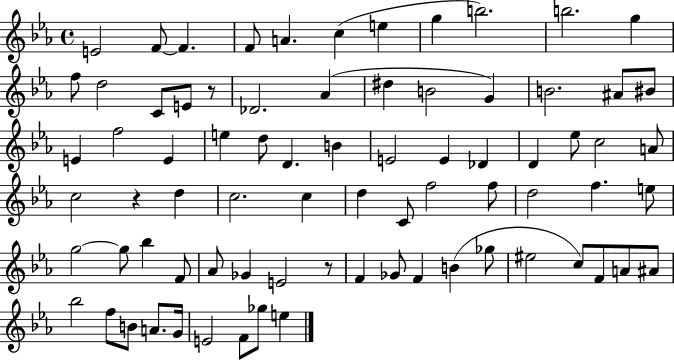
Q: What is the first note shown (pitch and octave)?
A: E4